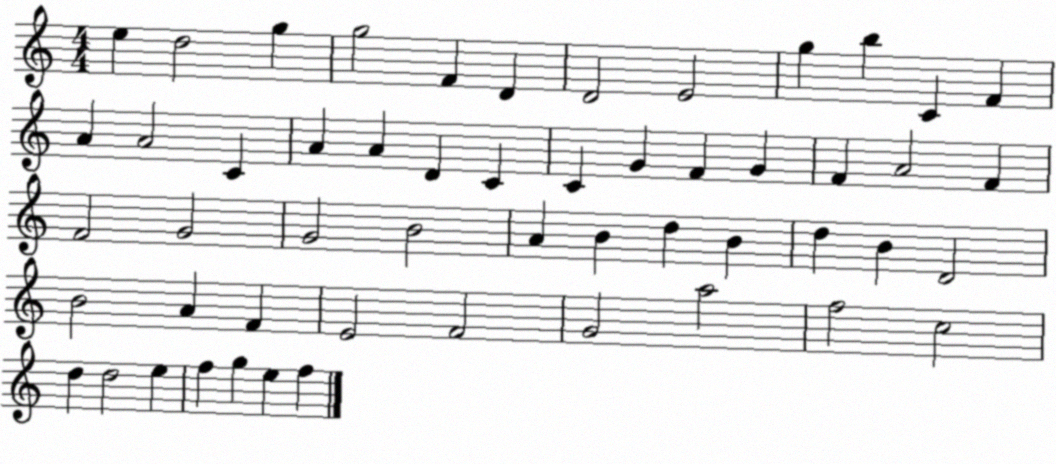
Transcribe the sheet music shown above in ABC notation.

X:1
T:
M:4/4
L:1/8
K:C
e2 d4 g2 | g4 F2 D2 | D4 E4 | g2 b2 C2 F2 |
A2 A4 C2 | A2 A2 D2 C2 | C2 G2 F2 G2 | F2 A4 F2 |
F4 G4 | G4 B4 | A2 B2 d2 B2 | d2 B2 D4 |
B4 A2 F2 | E4 F4 | G4 a4 | f4 c4 |
d2 d4 e2 | f2 g2 e2 f2 |]